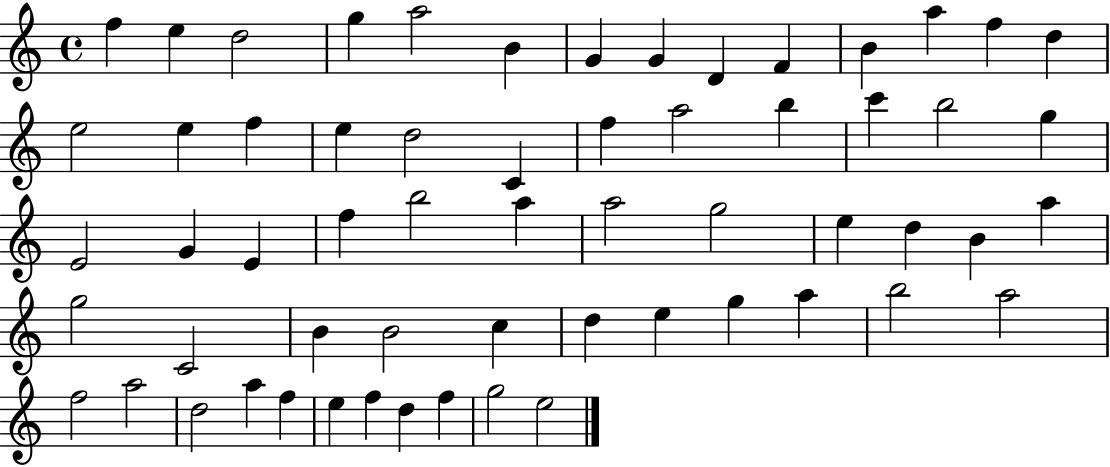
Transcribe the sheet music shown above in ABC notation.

X:1
T:
M:C
L:1/8
K:C
f2 e2 d4 | g2 a4 B2 | G2 G2 D2 F2 | B2 a2 f2 d2 |
e4 e2 f2 | e2 d4 C2 | f2 a4 b2 | c'2 b4 g2 |
E4 G2 E2 | f2 b4 a2 | a4 g4 | e2 d2 B2 a2 |
g4 C4 | B2 B4 c2 | d2 e2 g2 a2 | b4 a4 |
f4 a4 | d4 a2 f2 | e2 f2 d2 f2 | g4 e4 |]